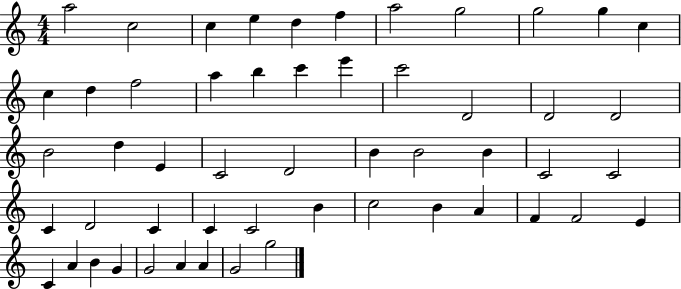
A5/h C5/h C5/q E5/q D5/q F5/q A5/h G5/h G5/h G5/q C5/q C5/q D5/q F5/h A5/q B5/q C6/q E6/q C6/h D4/h D4/h D4/h B4/h D5/q E4/q C4/h D4/h B4/q B4/h B4/q C4/h C4/h C4/q D4/h C4/q C4/q C4/h B4/q C5/h B4/q A4/q F4/q F4/h E4/q C4/q A4/q B4/q G4/q G4/h A4/q A4/q G4/h G5/h